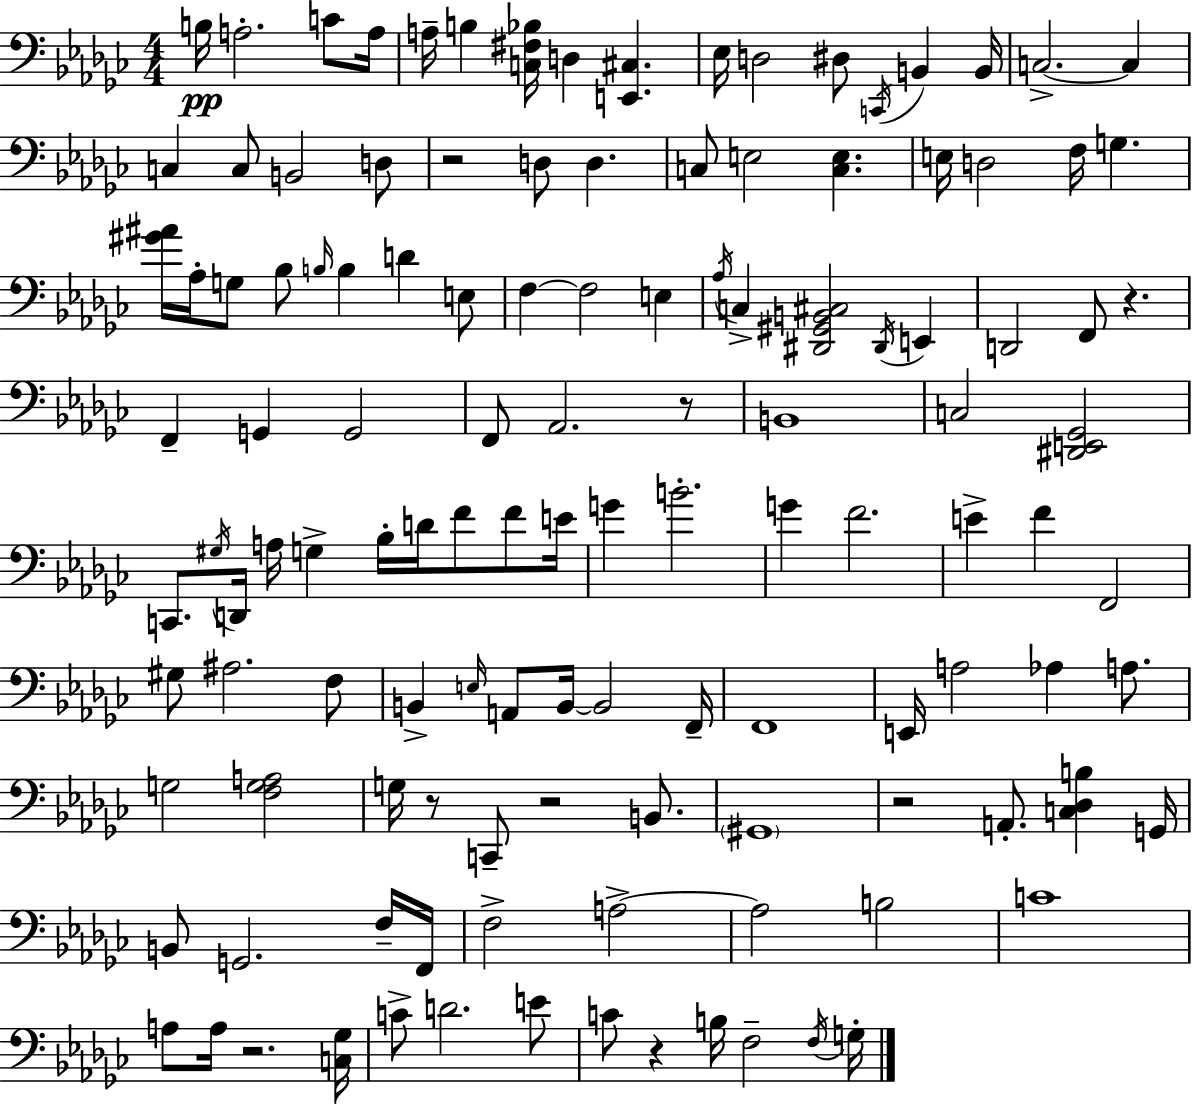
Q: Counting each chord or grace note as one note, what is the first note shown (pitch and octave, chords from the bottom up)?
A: B3